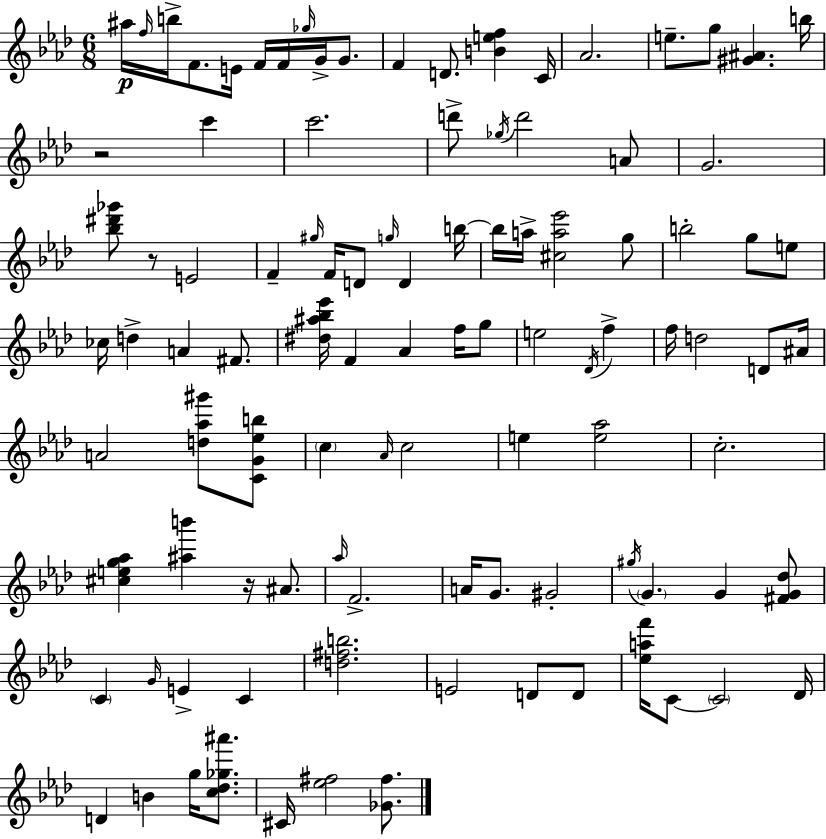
{
  \clef treble
  \numericTimeSignature
  \time 6/8
  \key f \minor
  ais''16\p \grace { f''16 } b''16-> f'8. e'16 f'16 f'16 \grace { ges''16 } g'16-> g'8. | f'4 d'8. <b' e'' f''>4 c'16 | aes'2. | e''8.-- g''8 <gis' ais'>4. b''16 | \break r2 c'''4 | c'''2. | d'''8-> \acciaccatura { ges''16 } d'''2 a'8 | g'2. | \break <bes'' dis''' ges'''>8 r8 e'2 | f'4-- \grace { gis''16 } f'16 d'8 \grace { g''16 } d'4 b''16~ | b''16 a''16-> <cis'' a'' ees'''>2 g''8 | b''2-. g''8 e''8 | \break ces''16 d''4-> a'4 fis'8. | <dis'' ais'' bes'' ees'''>16 f'4 aes'4 f''16 g''8 | e''2 \acciaccatura { des'16 } f''4-> | f''16 d''2 d'8 ais'16 | \break a'2 <d'' aes'' gis'''>8 <c' g' ees'' b''>8 | \parenthesize c''4 \grace { aes'16 } c''2 | e''4 <e'' aes''>2 | c''2.-. | \break <cis'' e'' g'' aes''>4 <ais'' b'''>4 r16 ais'8. | \grace { aes''16 } f'2.-> | a'16 g'8. gis'2-. | \acciaccatura { gis''16 } \parenthesize g'4. g'4 <fis' g' des''>8 | \break \parenthesize c'4 \grace { g'16 } e'4-> c'4 | <d'' fis'' b''>2. | e'2 d'8 d'8 | <ees'' a'' f'''>16 c'8~ \parenthesize c'2 des'16 | \break d'4 b'4 g''16 <c'' des'' ges'' ais'''>8. | cis'16 <ees'' fis''>2 <ges' fis''>8. | \bar "|."
}